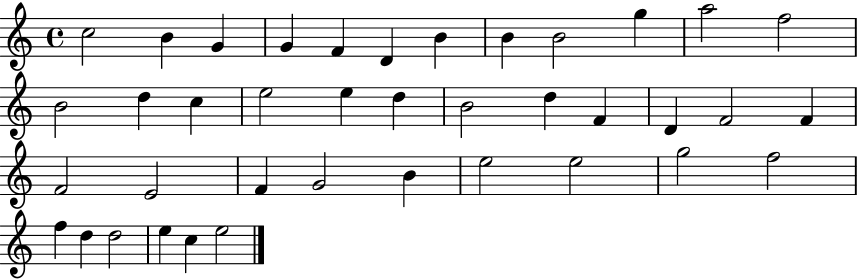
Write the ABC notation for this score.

X:1
T:
M:C
L:1/8
K:C
c4 B2 G2 | G2 F2 D2 B2 | B2 B4 g2 | a4 f4 |
B4 d2 c2 | e4 e2 d2 | B4 d2 F2 | D2 F4 F2 |
F4 E4 | F2 G4 B2 | e4 e4 | g4 f4 |
f2 d2 d4 | e2 c2 e4 |]